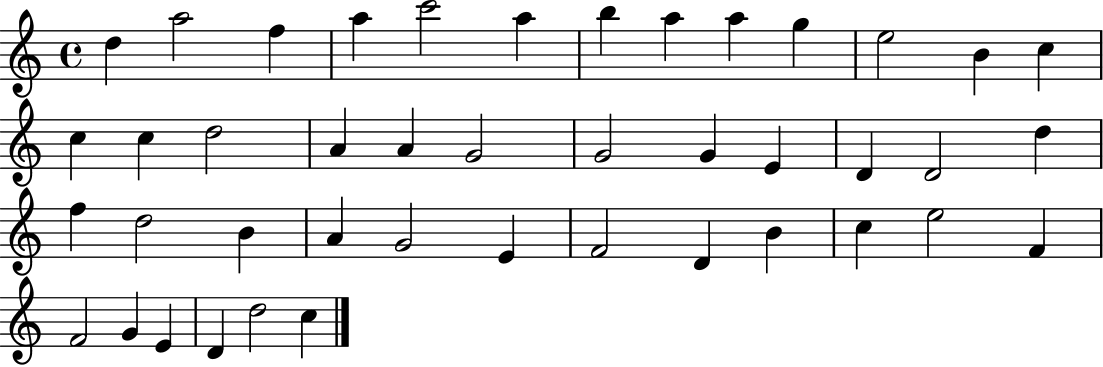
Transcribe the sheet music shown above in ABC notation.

X:1
T:
M:C
L:1/8
K:C
d2 a4 f2 | a2 c'4 a2 | b2 a2 a2 g2 | e4 B2 c2 |
c2 c2 d4 | A2 A2 G4 | G4 G2 E2 | D2 D4 d2 |
f2 d4 B2 | A2 G4 E2 | F4 D2 B2 | c2 e4 F2 |
F4 G2 E2 | D2 d4 c2 |]